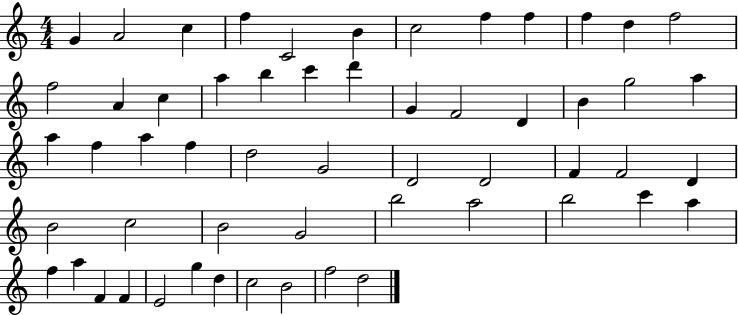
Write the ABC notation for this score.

X:1
T:
M:4/4
L:1/8
K:C
G2 A4 c2 | f2 C4 B2 | c4 f2 f2 | f2 d2 f4 |
f4 A2 c2 | a2 b2 c'2 d'2 | G2 F4 D2 | B2 g4 a2 |
a2 f2 a2 f2 | d4 G4 | D4 D4 | F2 F4 D2 |
B4 c4 | B4 G4 | b4 a4 | b4 c'2 a2 |
f2 a2 F2 F2 | E4 g2 d2 | c4 B4 | f4 d4 |]